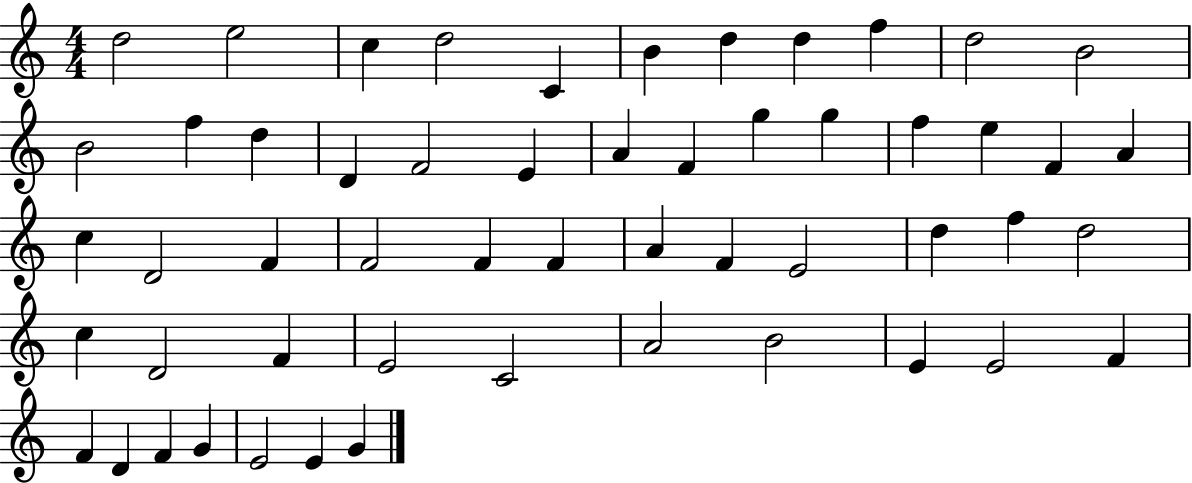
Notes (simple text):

D5/h E5/h C5/q D5/h C4/q B4/q D5/q D5/q F5/q D5/h B4/h B4/h F5/q D5/q D4/q F4/h E4/q A4/q F4/q G5/q G5/q F5/q E5/q F4/q A4/q C5/q D4/h F4/q F4/h F4/q F4/q A4/q F4/q E4/h D5/q F5/q D5/h C5/q D4/h F4/q E4/h C4/h A4/h B4/h E4/q E4/h F4/q F4/q D4/q F4/q G4/q E4/h E4/q G4/q